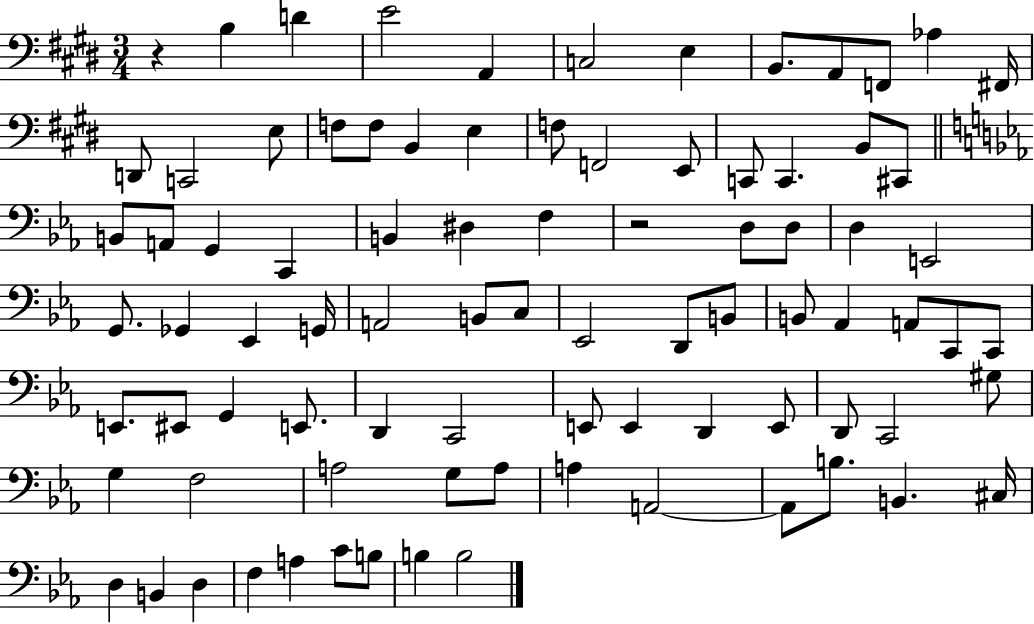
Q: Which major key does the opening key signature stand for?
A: E major